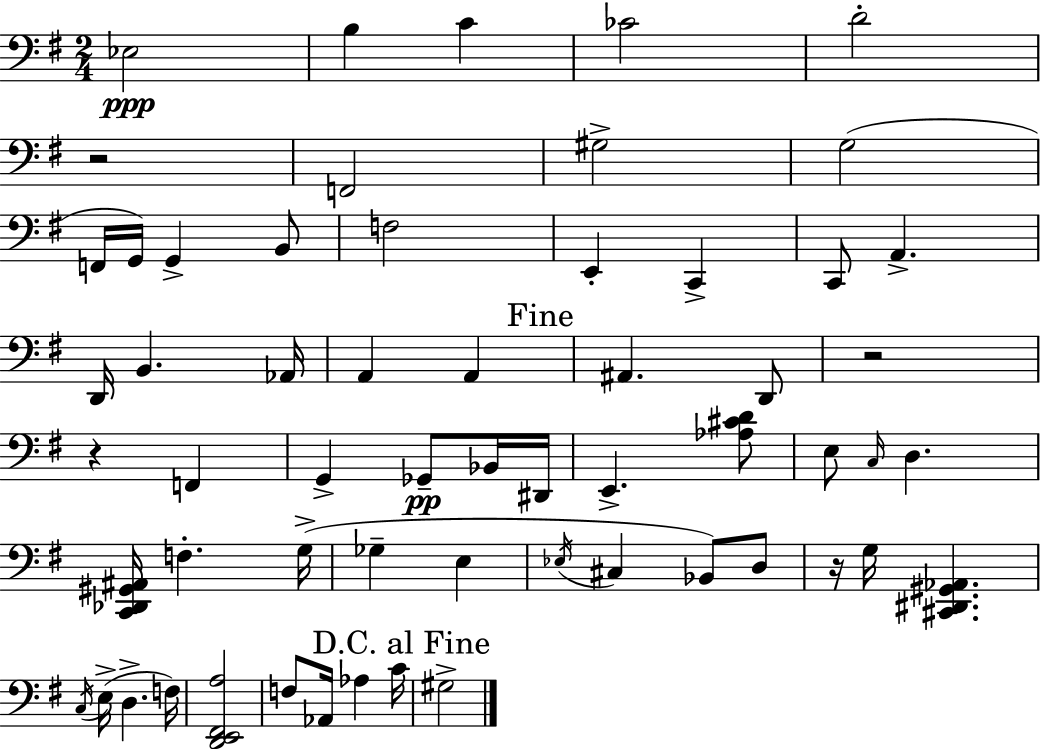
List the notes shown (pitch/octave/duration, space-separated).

Eb3/h B3/q C4/q Cb4/h D4/h R/h F2/h G#3/h G3/h F2/s G2/s G2/q B2/e F3/h E2/q C2/q C2/e A2/q. D2/s B2/q. Ab2/s A2/q A2/q A#2/q. D2/e R/h R/q F2/q G2/q Gb2/e Bb2/s D#2/s E2/q. [Ab3,C#4,D4]/e E3/e {C3/s} D3/q. [C2,Db2,G#2,A#2]/s F3/q. G3/s Gb3/q E3/q {Eb3/s} C#3/q Bb2/e D3/e R/s G3/s [C#2,D#2,G#2,Ab2]/q. {C3/s} E3/s D3/q. F3/s [D2,E2,F#2,A3]/h F3/e Ab2/s Ab3/q C4/s G#3/h